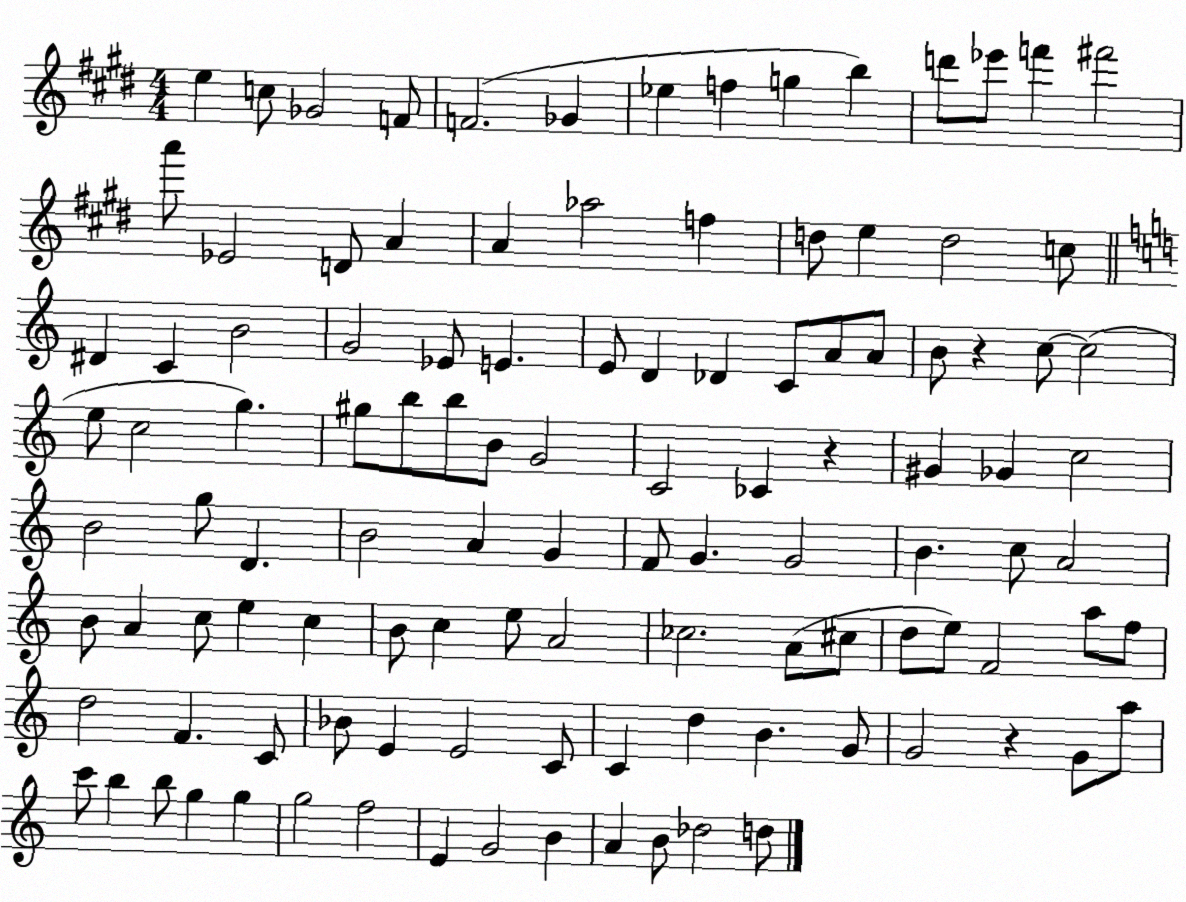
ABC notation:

X:1
T:
M:4/4
L:1/8
K:E
e2 =c _G4 =F | (=F6 _G2 | _e2 =f2 =g2 b2) | =d' _e' =f'2 ^f'4 |
a' _E4 =D A2 | A2 _a4 =f2 | =d e2 =d4 =c ||
K:C
^D2 C2 B4 | G4 _E =E3 | E D2 _D2 C A A | B z2 c- (c4 |
e c4 g3) | ^g b b B =G4 | C4 _C2 z2 | ^G2 _G2 c4 |
B4 g D3 | B4 A2 G2 | F G3 G4 | B3 c A4 |
B A2 c e2 c2 | B c2 e A4 | _c6 (A ^c | d e) F4 a f |
d4 F3 C | _B E2 E4 C | C2 d2 B3 G | G4 z2 G a |
c' b2 b g2 g2 | g4 f4 | E2 G4 B2 | A2 B _d4 =d |]